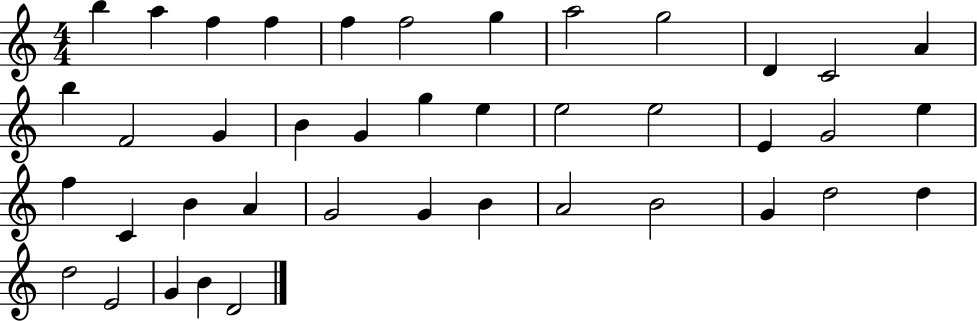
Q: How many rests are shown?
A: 0